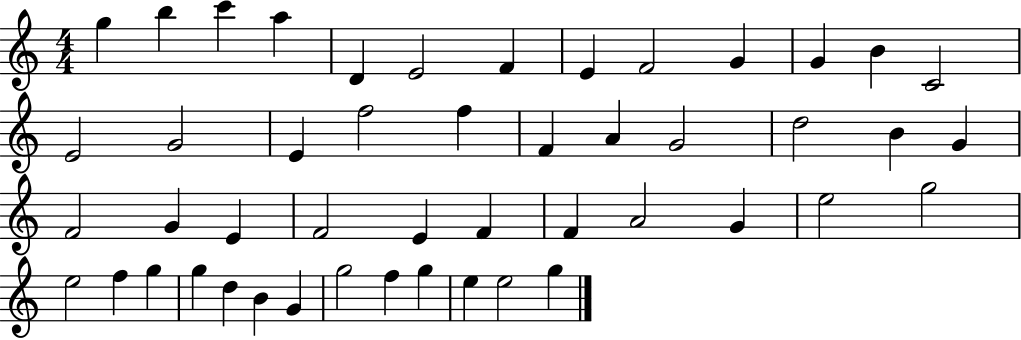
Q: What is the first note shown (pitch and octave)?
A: G5